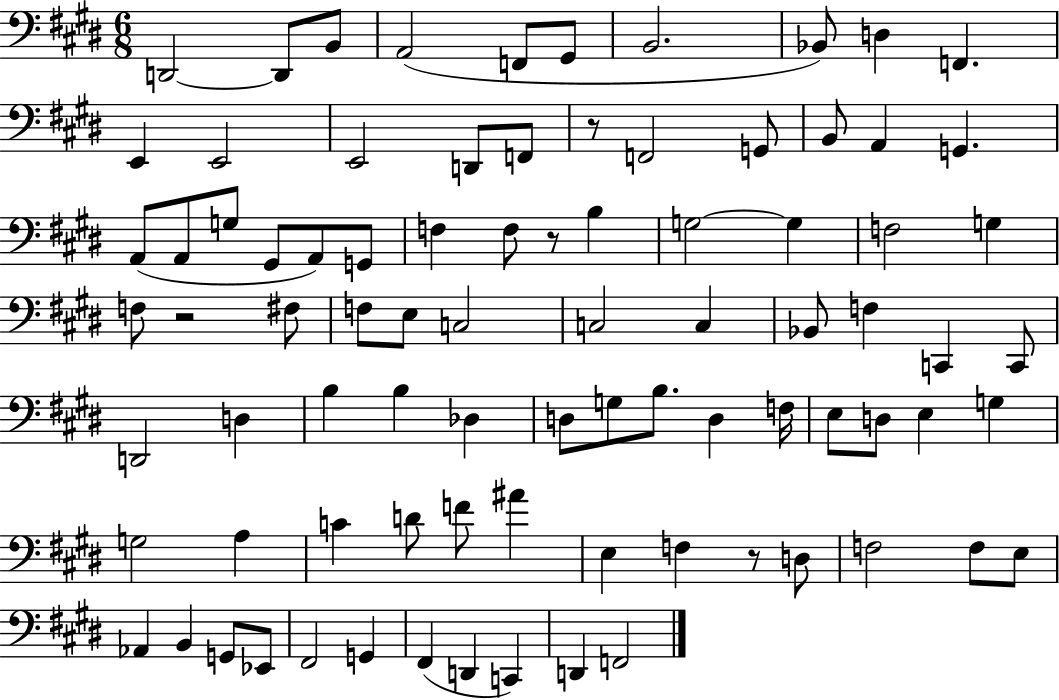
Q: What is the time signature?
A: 6/8